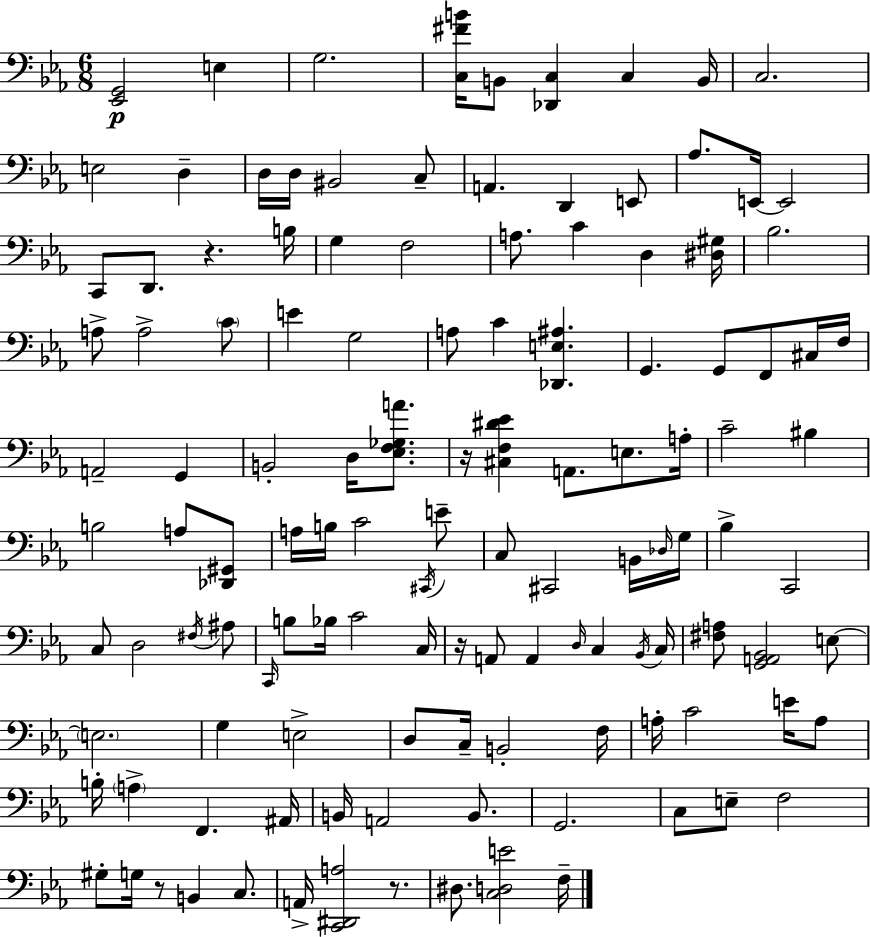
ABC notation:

X:1
T:
M:6/8
L:1/8
K:Eb clef=bass
!p![E,,G,,]4 =E,2 | G,6 | [C,^F=B]/2 =B,, [_D,,C,]2 C,2 =B,,/2 | C,6 |
=E,4 !tenuto!D,2 | D,/2 D,/2 ^B,,4 !tenuto!C, | =A,,3 D,,2 =E,, | A,3/2 =E,,/2- =E,,4 |
C,, D,,3/2 z3 =B,/2 | G,2 F,4 | =A,3/2 C2 D,2 [^D,^G,]/2 | B,6 |
!accent!=A, !accent!=A,4 C | =E2 G,4 | =A, C2 [_D,,=E,^A,]3 | G,,3 G,, F,, ^C,/2 F,/2 |
!tenuto!=A,,4 G,,2 | .=B,,4 D,/2 [E,F,_G,=A]3/2 | z/2 [^C,F,^DE]2 =A,,3/2 =E,3/2 .=A,/2 | !tenuto!C4 ^B,2 |
=B,4 =A, [_D,,^G,,] | =A,/2 =B,/2 C4 {/^C,,/2} !tenuto!=E | C, ^C,,4 =B,,/2 {_D,/2} G,/2 | !accent!B,2 C,,4 |
C, D,4 {/^F,/2} ^A, | {C,,/2} =B, _B,/2 C4 C,/2 | z/2 =A,, =A,,2 {D,/2} C,2 {/B,,/2} C,/2 | [^F,=A,] [G,,=A,,B,,]4 =E,- |
=E,6 | G,2 !accent!=E,4 | D, !tenuto!C,/2 .=B,,4 F,/2 | .=A,/2 C4 =E/2 =A, |
.=B,/2 !accent!=A,2 F,,3 ^A,,/2 | =B,,/2 =A,,4 =B,,3/2 | G,,6 | C, !tenuto!=E, F,4 |
.^G, =G,/2 z =B,,2 C,3/2 | !accent!=A,,/2 [C,,^D,,=A,]4 z3/2 | ^D,3/2 [C,=D,=E]4 !tenuto!F,/2 |]